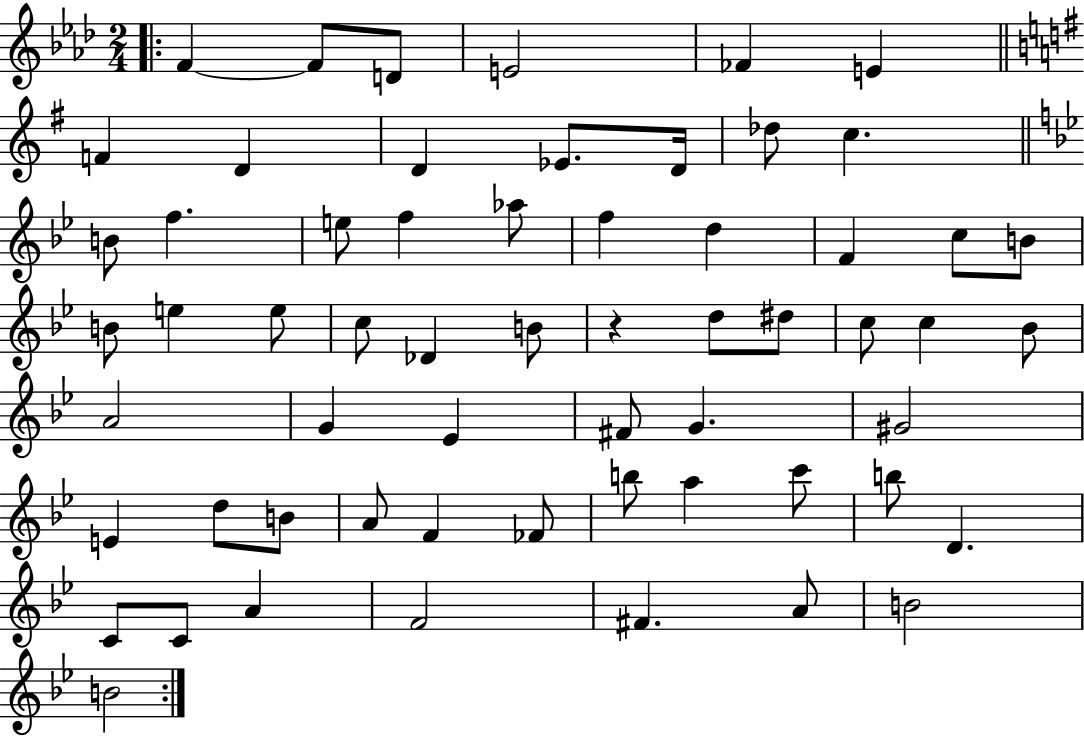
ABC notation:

X:1
T:
M:2/4
L:1/8
K:Ab
|: F2- F =D | =E4 | _F2 =E2 ||
K:G
=F2 D2 | D2 _E3/2 D/2 | _d c3 ||
K:Bb
=B f3 | =e f2 _a | f2 d2 | F2 c =B |
=B =e2 =e | c _D2 =B | z2 d ^d | c c2 B |
A4 | G2 E2 | ^F G3 | ^G4 |
=E2 d =B | A F2 _F | =b a2 c' | =b D3 |
C C A2 | F4 | ^F3 A | =B4 |
=B4 :|